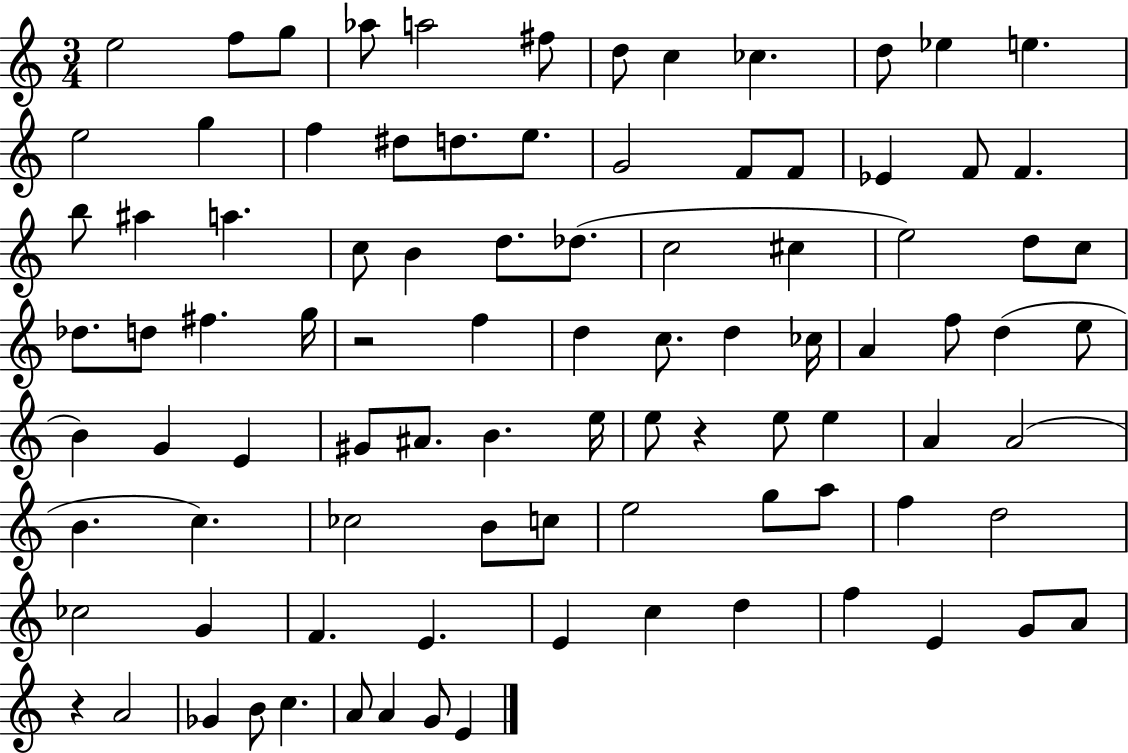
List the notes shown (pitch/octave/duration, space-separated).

E5/h F5/e G5/e Ab5/e A5/h F#5/e D5/e C5/q Cb5/q. D5/e Eb5/q E5/q. E5/h G5/q F5/q D#5/e D5/e. E5/e. G4/h F4/e F4/e Eb4/q F4/e F4/q. B5/e A#5/q A5/q. C5/e B4/q D5/e. Db5/e. C5/h C#5/q E5/h D5/e C5/e Db5/e. D5/e F#5/q. G5/s R/h F5/q D5/q C5/e. D5/q Cb5/s A4/q F5/e D5/q E5/e B4/q G4/q E4/q G#4/e A#4/e. B4/q. E5/s E5/e R/q E5/e E5/q A4/q A4/h B4/q. C5/q. Cb5/h B4/e C5/e E5/h G5/e A5/e F5/q D5/h Cb5/h G4/q F4/q. E4/q. E4/q C5/q D5/q F5/q E4/q G4/e A4/e R/q A4/h Gb4/q B4/e C5/q. A4/e A4/q G4/e E4/q